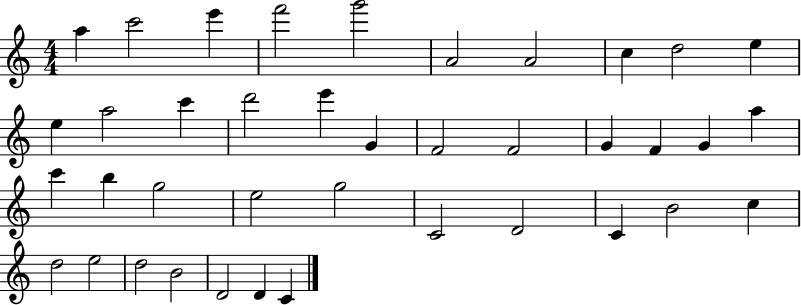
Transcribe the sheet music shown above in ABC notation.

X:1
T:
M:4/4
L:1/8
K:C
a2 c'4 e'2 | f'4 g'4 | A4 A4 | c2 d4 e2 |
e2 a4 c'2 | d'4 e'2 G2 | F4 F4 | G2 F2 G2 a2 |
c'2 b2 g4 | e4 g4 | C4 D4 | C2 B4 c2 |
d4 e4 | d4 B4 | D4 D2 C2 |]